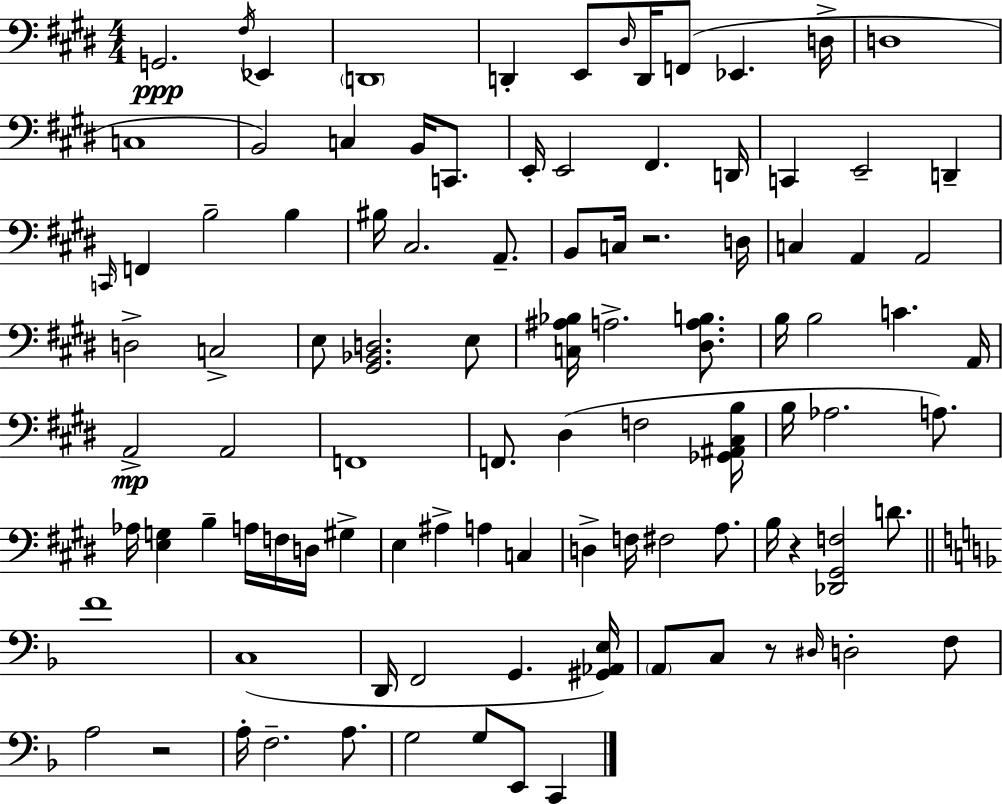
{
  \clef bass
  \numericTimeSignature
  \time 4/4
  \key e \major
  g,2.\ppp \acciaccatura { fis16 } ees,4 | \parenthesize d,1 | d,4-. e,8 \grace { dis16 } d,16 f,8( ees,4. d16-> | d1 | \break c1 | b,2) c4 b,16 c,8. | e,16-. e,2 fis,4. d,16 | c,4 e,2-- d,4-- | \break \grace { c,16 } f,4 b2-- b4 | bis16 cis2. a,8.-- | b,8 c16 r2. d16 | c4 a,4 a,2 | \break d2-> c2-> | e8 <gis, bes, d>2. e8 | <c ais bes>16 a2.-> <dis a b>8. | b16 b2 c'4. a,16 | \break a,2->\mp a,2 | f,1 | f,8. dis4( f2 <ges, ais, cis b>16 | b16 aes2. a8.) | \break aes16 <e g>4 b4-- a16 f16 d16 gis4-> | e4 ais4-> a4 c4 | d4-> f16 fis2 a8. | b16 r4 <des, gis, f>2 d'8. | \break \bar "||" \break \key f \major f'1 | c1( | d,16 f,2 g,4. <gis, aes, e>16) | \parenthesize a,8 c8 r8 \grace { dis16 } d2-. f8 | \break a2 r2 | a16-. f2.-- a8. | g2 g8 e,8 c,4 | \bar "|."
}